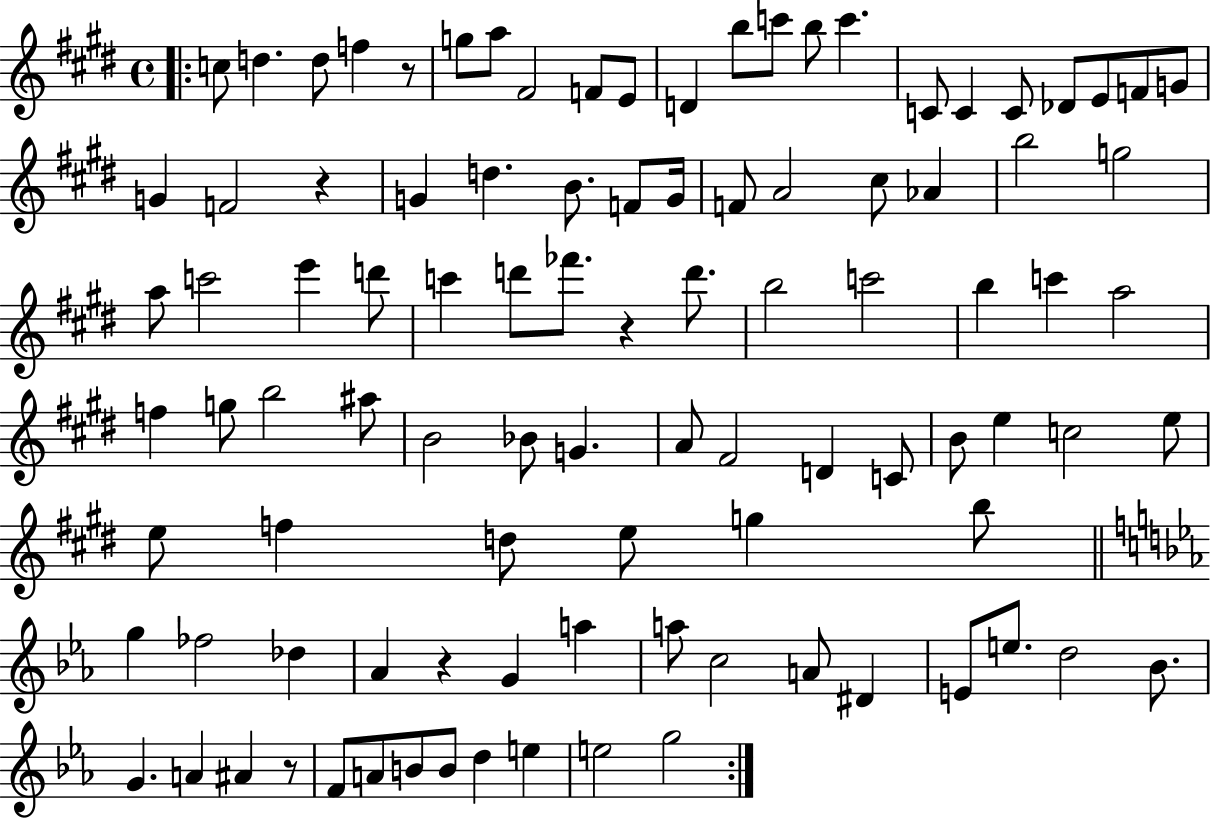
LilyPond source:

{
  \clef treble
  \time 4/4
  \defaultTimeSignature
  \key e \major
  \repeat volta 2 { \bar ".|:" c''8 d''4. d''8 f''4 r8 | g''8 a''8 fis'2 f'8 e'8 | d'4 b''8 c'''8 b''8 c'''4. | c'8 c'4 c'8 des'8 e'8 f'8 g'8 | \break g'4 f'2 r4 | g'4 d''4. b'8. f'8 g'16 | f'8 a'2 cis''8 aes'4 | b''2 g''2 | \break a''8 c'''2 e'''4 d'''8 | c'''4 d'''8 fes'''8. r4 d'''8. | b''2 c'''2 | b''4 c'''4 a''2 | \break f''4 g''8 b''2 ais''8 | b'2 bes'8 g'4. | a'8 fis'2 d'4 c'8 | b'8 e''4 c''2 e''8 | \break e''8 f''4 d''8 e''8 g''4 b''8 | \bar "||" \break \key ees \major g''4 fes''2 des''4 | aes'4 r4 g'4 a''4 | a''8 c''2 a'8 dis'4 | e'8 e''8. d''2 bes'8. | \break g'4. a'4 ais'4 r8 | f'8 a'8 b'8 b'8 d''4 e''4 | e''2 g''2 | }
}